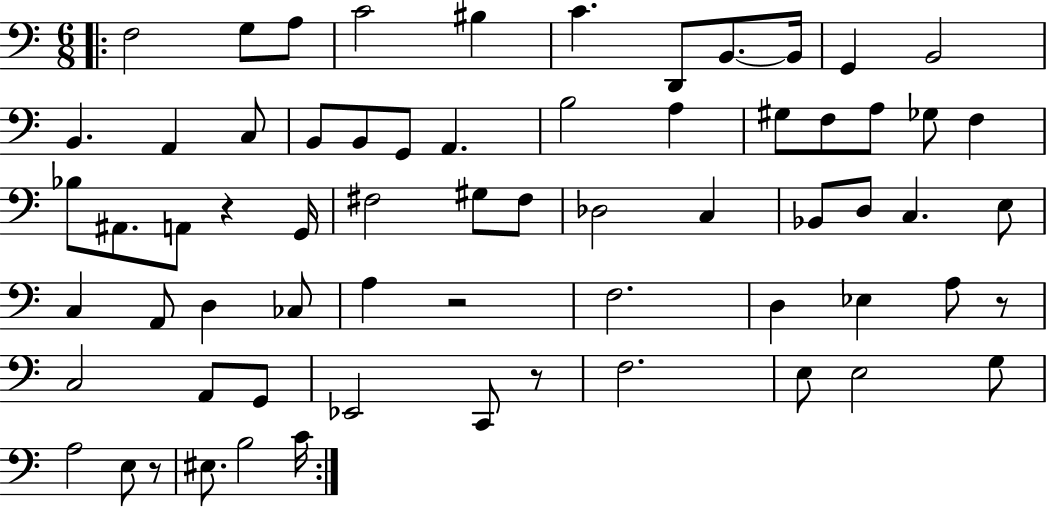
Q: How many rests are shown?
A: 5